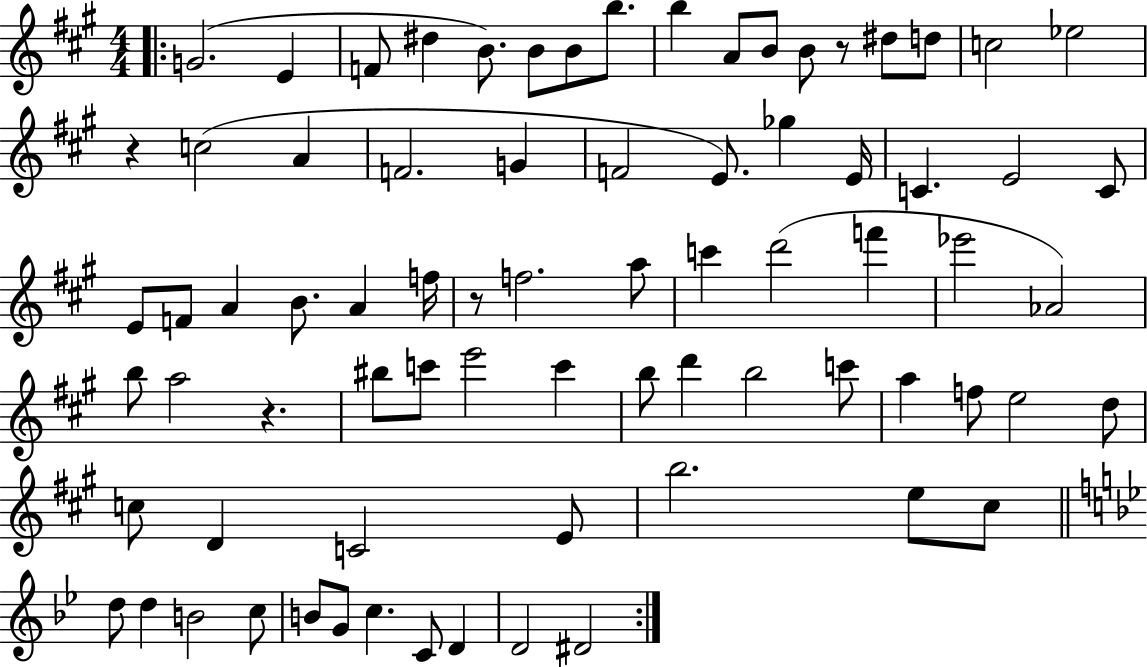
{
  \clef treble
  \numericTimeSignature
  \time 4/4
  \key a \major
  \repeat volta 2 { \bar ".|:" g'2.( e'4 | f'8 dis''4 b'8.) b'8 b'8 b''8. | b''4 a'8 b'8 b'8 r8 dis''8 d''8 | c''2 ees''2 | \break r4 c''2( a'4 | f'2. g'4 | f'2 e'8.) ges''4 e'16 | c'4. e'2 c'8 | \break e'8 f'8 a'4 b'8. a'4 f''16 | r8 f''2. a''8 | c'''4 d'''2( f'''4 | ees'''2 aes'2) | \break b''8 a''2 r4. | bis''8 c'''8 e'''2 c'''4 | b''8 d'''4 b''2 c'''8 | a''4 f''8 e''2 d''8 | \break c''8 d'4 c'2 e'8 | b''2. e''8 cis''8 | \bar "||" \break \key bes \major d''8 d''4 b'2 c''8 | b'8 g'8 c''4. c'8 d'4 | d'2 dis'2 | }
}